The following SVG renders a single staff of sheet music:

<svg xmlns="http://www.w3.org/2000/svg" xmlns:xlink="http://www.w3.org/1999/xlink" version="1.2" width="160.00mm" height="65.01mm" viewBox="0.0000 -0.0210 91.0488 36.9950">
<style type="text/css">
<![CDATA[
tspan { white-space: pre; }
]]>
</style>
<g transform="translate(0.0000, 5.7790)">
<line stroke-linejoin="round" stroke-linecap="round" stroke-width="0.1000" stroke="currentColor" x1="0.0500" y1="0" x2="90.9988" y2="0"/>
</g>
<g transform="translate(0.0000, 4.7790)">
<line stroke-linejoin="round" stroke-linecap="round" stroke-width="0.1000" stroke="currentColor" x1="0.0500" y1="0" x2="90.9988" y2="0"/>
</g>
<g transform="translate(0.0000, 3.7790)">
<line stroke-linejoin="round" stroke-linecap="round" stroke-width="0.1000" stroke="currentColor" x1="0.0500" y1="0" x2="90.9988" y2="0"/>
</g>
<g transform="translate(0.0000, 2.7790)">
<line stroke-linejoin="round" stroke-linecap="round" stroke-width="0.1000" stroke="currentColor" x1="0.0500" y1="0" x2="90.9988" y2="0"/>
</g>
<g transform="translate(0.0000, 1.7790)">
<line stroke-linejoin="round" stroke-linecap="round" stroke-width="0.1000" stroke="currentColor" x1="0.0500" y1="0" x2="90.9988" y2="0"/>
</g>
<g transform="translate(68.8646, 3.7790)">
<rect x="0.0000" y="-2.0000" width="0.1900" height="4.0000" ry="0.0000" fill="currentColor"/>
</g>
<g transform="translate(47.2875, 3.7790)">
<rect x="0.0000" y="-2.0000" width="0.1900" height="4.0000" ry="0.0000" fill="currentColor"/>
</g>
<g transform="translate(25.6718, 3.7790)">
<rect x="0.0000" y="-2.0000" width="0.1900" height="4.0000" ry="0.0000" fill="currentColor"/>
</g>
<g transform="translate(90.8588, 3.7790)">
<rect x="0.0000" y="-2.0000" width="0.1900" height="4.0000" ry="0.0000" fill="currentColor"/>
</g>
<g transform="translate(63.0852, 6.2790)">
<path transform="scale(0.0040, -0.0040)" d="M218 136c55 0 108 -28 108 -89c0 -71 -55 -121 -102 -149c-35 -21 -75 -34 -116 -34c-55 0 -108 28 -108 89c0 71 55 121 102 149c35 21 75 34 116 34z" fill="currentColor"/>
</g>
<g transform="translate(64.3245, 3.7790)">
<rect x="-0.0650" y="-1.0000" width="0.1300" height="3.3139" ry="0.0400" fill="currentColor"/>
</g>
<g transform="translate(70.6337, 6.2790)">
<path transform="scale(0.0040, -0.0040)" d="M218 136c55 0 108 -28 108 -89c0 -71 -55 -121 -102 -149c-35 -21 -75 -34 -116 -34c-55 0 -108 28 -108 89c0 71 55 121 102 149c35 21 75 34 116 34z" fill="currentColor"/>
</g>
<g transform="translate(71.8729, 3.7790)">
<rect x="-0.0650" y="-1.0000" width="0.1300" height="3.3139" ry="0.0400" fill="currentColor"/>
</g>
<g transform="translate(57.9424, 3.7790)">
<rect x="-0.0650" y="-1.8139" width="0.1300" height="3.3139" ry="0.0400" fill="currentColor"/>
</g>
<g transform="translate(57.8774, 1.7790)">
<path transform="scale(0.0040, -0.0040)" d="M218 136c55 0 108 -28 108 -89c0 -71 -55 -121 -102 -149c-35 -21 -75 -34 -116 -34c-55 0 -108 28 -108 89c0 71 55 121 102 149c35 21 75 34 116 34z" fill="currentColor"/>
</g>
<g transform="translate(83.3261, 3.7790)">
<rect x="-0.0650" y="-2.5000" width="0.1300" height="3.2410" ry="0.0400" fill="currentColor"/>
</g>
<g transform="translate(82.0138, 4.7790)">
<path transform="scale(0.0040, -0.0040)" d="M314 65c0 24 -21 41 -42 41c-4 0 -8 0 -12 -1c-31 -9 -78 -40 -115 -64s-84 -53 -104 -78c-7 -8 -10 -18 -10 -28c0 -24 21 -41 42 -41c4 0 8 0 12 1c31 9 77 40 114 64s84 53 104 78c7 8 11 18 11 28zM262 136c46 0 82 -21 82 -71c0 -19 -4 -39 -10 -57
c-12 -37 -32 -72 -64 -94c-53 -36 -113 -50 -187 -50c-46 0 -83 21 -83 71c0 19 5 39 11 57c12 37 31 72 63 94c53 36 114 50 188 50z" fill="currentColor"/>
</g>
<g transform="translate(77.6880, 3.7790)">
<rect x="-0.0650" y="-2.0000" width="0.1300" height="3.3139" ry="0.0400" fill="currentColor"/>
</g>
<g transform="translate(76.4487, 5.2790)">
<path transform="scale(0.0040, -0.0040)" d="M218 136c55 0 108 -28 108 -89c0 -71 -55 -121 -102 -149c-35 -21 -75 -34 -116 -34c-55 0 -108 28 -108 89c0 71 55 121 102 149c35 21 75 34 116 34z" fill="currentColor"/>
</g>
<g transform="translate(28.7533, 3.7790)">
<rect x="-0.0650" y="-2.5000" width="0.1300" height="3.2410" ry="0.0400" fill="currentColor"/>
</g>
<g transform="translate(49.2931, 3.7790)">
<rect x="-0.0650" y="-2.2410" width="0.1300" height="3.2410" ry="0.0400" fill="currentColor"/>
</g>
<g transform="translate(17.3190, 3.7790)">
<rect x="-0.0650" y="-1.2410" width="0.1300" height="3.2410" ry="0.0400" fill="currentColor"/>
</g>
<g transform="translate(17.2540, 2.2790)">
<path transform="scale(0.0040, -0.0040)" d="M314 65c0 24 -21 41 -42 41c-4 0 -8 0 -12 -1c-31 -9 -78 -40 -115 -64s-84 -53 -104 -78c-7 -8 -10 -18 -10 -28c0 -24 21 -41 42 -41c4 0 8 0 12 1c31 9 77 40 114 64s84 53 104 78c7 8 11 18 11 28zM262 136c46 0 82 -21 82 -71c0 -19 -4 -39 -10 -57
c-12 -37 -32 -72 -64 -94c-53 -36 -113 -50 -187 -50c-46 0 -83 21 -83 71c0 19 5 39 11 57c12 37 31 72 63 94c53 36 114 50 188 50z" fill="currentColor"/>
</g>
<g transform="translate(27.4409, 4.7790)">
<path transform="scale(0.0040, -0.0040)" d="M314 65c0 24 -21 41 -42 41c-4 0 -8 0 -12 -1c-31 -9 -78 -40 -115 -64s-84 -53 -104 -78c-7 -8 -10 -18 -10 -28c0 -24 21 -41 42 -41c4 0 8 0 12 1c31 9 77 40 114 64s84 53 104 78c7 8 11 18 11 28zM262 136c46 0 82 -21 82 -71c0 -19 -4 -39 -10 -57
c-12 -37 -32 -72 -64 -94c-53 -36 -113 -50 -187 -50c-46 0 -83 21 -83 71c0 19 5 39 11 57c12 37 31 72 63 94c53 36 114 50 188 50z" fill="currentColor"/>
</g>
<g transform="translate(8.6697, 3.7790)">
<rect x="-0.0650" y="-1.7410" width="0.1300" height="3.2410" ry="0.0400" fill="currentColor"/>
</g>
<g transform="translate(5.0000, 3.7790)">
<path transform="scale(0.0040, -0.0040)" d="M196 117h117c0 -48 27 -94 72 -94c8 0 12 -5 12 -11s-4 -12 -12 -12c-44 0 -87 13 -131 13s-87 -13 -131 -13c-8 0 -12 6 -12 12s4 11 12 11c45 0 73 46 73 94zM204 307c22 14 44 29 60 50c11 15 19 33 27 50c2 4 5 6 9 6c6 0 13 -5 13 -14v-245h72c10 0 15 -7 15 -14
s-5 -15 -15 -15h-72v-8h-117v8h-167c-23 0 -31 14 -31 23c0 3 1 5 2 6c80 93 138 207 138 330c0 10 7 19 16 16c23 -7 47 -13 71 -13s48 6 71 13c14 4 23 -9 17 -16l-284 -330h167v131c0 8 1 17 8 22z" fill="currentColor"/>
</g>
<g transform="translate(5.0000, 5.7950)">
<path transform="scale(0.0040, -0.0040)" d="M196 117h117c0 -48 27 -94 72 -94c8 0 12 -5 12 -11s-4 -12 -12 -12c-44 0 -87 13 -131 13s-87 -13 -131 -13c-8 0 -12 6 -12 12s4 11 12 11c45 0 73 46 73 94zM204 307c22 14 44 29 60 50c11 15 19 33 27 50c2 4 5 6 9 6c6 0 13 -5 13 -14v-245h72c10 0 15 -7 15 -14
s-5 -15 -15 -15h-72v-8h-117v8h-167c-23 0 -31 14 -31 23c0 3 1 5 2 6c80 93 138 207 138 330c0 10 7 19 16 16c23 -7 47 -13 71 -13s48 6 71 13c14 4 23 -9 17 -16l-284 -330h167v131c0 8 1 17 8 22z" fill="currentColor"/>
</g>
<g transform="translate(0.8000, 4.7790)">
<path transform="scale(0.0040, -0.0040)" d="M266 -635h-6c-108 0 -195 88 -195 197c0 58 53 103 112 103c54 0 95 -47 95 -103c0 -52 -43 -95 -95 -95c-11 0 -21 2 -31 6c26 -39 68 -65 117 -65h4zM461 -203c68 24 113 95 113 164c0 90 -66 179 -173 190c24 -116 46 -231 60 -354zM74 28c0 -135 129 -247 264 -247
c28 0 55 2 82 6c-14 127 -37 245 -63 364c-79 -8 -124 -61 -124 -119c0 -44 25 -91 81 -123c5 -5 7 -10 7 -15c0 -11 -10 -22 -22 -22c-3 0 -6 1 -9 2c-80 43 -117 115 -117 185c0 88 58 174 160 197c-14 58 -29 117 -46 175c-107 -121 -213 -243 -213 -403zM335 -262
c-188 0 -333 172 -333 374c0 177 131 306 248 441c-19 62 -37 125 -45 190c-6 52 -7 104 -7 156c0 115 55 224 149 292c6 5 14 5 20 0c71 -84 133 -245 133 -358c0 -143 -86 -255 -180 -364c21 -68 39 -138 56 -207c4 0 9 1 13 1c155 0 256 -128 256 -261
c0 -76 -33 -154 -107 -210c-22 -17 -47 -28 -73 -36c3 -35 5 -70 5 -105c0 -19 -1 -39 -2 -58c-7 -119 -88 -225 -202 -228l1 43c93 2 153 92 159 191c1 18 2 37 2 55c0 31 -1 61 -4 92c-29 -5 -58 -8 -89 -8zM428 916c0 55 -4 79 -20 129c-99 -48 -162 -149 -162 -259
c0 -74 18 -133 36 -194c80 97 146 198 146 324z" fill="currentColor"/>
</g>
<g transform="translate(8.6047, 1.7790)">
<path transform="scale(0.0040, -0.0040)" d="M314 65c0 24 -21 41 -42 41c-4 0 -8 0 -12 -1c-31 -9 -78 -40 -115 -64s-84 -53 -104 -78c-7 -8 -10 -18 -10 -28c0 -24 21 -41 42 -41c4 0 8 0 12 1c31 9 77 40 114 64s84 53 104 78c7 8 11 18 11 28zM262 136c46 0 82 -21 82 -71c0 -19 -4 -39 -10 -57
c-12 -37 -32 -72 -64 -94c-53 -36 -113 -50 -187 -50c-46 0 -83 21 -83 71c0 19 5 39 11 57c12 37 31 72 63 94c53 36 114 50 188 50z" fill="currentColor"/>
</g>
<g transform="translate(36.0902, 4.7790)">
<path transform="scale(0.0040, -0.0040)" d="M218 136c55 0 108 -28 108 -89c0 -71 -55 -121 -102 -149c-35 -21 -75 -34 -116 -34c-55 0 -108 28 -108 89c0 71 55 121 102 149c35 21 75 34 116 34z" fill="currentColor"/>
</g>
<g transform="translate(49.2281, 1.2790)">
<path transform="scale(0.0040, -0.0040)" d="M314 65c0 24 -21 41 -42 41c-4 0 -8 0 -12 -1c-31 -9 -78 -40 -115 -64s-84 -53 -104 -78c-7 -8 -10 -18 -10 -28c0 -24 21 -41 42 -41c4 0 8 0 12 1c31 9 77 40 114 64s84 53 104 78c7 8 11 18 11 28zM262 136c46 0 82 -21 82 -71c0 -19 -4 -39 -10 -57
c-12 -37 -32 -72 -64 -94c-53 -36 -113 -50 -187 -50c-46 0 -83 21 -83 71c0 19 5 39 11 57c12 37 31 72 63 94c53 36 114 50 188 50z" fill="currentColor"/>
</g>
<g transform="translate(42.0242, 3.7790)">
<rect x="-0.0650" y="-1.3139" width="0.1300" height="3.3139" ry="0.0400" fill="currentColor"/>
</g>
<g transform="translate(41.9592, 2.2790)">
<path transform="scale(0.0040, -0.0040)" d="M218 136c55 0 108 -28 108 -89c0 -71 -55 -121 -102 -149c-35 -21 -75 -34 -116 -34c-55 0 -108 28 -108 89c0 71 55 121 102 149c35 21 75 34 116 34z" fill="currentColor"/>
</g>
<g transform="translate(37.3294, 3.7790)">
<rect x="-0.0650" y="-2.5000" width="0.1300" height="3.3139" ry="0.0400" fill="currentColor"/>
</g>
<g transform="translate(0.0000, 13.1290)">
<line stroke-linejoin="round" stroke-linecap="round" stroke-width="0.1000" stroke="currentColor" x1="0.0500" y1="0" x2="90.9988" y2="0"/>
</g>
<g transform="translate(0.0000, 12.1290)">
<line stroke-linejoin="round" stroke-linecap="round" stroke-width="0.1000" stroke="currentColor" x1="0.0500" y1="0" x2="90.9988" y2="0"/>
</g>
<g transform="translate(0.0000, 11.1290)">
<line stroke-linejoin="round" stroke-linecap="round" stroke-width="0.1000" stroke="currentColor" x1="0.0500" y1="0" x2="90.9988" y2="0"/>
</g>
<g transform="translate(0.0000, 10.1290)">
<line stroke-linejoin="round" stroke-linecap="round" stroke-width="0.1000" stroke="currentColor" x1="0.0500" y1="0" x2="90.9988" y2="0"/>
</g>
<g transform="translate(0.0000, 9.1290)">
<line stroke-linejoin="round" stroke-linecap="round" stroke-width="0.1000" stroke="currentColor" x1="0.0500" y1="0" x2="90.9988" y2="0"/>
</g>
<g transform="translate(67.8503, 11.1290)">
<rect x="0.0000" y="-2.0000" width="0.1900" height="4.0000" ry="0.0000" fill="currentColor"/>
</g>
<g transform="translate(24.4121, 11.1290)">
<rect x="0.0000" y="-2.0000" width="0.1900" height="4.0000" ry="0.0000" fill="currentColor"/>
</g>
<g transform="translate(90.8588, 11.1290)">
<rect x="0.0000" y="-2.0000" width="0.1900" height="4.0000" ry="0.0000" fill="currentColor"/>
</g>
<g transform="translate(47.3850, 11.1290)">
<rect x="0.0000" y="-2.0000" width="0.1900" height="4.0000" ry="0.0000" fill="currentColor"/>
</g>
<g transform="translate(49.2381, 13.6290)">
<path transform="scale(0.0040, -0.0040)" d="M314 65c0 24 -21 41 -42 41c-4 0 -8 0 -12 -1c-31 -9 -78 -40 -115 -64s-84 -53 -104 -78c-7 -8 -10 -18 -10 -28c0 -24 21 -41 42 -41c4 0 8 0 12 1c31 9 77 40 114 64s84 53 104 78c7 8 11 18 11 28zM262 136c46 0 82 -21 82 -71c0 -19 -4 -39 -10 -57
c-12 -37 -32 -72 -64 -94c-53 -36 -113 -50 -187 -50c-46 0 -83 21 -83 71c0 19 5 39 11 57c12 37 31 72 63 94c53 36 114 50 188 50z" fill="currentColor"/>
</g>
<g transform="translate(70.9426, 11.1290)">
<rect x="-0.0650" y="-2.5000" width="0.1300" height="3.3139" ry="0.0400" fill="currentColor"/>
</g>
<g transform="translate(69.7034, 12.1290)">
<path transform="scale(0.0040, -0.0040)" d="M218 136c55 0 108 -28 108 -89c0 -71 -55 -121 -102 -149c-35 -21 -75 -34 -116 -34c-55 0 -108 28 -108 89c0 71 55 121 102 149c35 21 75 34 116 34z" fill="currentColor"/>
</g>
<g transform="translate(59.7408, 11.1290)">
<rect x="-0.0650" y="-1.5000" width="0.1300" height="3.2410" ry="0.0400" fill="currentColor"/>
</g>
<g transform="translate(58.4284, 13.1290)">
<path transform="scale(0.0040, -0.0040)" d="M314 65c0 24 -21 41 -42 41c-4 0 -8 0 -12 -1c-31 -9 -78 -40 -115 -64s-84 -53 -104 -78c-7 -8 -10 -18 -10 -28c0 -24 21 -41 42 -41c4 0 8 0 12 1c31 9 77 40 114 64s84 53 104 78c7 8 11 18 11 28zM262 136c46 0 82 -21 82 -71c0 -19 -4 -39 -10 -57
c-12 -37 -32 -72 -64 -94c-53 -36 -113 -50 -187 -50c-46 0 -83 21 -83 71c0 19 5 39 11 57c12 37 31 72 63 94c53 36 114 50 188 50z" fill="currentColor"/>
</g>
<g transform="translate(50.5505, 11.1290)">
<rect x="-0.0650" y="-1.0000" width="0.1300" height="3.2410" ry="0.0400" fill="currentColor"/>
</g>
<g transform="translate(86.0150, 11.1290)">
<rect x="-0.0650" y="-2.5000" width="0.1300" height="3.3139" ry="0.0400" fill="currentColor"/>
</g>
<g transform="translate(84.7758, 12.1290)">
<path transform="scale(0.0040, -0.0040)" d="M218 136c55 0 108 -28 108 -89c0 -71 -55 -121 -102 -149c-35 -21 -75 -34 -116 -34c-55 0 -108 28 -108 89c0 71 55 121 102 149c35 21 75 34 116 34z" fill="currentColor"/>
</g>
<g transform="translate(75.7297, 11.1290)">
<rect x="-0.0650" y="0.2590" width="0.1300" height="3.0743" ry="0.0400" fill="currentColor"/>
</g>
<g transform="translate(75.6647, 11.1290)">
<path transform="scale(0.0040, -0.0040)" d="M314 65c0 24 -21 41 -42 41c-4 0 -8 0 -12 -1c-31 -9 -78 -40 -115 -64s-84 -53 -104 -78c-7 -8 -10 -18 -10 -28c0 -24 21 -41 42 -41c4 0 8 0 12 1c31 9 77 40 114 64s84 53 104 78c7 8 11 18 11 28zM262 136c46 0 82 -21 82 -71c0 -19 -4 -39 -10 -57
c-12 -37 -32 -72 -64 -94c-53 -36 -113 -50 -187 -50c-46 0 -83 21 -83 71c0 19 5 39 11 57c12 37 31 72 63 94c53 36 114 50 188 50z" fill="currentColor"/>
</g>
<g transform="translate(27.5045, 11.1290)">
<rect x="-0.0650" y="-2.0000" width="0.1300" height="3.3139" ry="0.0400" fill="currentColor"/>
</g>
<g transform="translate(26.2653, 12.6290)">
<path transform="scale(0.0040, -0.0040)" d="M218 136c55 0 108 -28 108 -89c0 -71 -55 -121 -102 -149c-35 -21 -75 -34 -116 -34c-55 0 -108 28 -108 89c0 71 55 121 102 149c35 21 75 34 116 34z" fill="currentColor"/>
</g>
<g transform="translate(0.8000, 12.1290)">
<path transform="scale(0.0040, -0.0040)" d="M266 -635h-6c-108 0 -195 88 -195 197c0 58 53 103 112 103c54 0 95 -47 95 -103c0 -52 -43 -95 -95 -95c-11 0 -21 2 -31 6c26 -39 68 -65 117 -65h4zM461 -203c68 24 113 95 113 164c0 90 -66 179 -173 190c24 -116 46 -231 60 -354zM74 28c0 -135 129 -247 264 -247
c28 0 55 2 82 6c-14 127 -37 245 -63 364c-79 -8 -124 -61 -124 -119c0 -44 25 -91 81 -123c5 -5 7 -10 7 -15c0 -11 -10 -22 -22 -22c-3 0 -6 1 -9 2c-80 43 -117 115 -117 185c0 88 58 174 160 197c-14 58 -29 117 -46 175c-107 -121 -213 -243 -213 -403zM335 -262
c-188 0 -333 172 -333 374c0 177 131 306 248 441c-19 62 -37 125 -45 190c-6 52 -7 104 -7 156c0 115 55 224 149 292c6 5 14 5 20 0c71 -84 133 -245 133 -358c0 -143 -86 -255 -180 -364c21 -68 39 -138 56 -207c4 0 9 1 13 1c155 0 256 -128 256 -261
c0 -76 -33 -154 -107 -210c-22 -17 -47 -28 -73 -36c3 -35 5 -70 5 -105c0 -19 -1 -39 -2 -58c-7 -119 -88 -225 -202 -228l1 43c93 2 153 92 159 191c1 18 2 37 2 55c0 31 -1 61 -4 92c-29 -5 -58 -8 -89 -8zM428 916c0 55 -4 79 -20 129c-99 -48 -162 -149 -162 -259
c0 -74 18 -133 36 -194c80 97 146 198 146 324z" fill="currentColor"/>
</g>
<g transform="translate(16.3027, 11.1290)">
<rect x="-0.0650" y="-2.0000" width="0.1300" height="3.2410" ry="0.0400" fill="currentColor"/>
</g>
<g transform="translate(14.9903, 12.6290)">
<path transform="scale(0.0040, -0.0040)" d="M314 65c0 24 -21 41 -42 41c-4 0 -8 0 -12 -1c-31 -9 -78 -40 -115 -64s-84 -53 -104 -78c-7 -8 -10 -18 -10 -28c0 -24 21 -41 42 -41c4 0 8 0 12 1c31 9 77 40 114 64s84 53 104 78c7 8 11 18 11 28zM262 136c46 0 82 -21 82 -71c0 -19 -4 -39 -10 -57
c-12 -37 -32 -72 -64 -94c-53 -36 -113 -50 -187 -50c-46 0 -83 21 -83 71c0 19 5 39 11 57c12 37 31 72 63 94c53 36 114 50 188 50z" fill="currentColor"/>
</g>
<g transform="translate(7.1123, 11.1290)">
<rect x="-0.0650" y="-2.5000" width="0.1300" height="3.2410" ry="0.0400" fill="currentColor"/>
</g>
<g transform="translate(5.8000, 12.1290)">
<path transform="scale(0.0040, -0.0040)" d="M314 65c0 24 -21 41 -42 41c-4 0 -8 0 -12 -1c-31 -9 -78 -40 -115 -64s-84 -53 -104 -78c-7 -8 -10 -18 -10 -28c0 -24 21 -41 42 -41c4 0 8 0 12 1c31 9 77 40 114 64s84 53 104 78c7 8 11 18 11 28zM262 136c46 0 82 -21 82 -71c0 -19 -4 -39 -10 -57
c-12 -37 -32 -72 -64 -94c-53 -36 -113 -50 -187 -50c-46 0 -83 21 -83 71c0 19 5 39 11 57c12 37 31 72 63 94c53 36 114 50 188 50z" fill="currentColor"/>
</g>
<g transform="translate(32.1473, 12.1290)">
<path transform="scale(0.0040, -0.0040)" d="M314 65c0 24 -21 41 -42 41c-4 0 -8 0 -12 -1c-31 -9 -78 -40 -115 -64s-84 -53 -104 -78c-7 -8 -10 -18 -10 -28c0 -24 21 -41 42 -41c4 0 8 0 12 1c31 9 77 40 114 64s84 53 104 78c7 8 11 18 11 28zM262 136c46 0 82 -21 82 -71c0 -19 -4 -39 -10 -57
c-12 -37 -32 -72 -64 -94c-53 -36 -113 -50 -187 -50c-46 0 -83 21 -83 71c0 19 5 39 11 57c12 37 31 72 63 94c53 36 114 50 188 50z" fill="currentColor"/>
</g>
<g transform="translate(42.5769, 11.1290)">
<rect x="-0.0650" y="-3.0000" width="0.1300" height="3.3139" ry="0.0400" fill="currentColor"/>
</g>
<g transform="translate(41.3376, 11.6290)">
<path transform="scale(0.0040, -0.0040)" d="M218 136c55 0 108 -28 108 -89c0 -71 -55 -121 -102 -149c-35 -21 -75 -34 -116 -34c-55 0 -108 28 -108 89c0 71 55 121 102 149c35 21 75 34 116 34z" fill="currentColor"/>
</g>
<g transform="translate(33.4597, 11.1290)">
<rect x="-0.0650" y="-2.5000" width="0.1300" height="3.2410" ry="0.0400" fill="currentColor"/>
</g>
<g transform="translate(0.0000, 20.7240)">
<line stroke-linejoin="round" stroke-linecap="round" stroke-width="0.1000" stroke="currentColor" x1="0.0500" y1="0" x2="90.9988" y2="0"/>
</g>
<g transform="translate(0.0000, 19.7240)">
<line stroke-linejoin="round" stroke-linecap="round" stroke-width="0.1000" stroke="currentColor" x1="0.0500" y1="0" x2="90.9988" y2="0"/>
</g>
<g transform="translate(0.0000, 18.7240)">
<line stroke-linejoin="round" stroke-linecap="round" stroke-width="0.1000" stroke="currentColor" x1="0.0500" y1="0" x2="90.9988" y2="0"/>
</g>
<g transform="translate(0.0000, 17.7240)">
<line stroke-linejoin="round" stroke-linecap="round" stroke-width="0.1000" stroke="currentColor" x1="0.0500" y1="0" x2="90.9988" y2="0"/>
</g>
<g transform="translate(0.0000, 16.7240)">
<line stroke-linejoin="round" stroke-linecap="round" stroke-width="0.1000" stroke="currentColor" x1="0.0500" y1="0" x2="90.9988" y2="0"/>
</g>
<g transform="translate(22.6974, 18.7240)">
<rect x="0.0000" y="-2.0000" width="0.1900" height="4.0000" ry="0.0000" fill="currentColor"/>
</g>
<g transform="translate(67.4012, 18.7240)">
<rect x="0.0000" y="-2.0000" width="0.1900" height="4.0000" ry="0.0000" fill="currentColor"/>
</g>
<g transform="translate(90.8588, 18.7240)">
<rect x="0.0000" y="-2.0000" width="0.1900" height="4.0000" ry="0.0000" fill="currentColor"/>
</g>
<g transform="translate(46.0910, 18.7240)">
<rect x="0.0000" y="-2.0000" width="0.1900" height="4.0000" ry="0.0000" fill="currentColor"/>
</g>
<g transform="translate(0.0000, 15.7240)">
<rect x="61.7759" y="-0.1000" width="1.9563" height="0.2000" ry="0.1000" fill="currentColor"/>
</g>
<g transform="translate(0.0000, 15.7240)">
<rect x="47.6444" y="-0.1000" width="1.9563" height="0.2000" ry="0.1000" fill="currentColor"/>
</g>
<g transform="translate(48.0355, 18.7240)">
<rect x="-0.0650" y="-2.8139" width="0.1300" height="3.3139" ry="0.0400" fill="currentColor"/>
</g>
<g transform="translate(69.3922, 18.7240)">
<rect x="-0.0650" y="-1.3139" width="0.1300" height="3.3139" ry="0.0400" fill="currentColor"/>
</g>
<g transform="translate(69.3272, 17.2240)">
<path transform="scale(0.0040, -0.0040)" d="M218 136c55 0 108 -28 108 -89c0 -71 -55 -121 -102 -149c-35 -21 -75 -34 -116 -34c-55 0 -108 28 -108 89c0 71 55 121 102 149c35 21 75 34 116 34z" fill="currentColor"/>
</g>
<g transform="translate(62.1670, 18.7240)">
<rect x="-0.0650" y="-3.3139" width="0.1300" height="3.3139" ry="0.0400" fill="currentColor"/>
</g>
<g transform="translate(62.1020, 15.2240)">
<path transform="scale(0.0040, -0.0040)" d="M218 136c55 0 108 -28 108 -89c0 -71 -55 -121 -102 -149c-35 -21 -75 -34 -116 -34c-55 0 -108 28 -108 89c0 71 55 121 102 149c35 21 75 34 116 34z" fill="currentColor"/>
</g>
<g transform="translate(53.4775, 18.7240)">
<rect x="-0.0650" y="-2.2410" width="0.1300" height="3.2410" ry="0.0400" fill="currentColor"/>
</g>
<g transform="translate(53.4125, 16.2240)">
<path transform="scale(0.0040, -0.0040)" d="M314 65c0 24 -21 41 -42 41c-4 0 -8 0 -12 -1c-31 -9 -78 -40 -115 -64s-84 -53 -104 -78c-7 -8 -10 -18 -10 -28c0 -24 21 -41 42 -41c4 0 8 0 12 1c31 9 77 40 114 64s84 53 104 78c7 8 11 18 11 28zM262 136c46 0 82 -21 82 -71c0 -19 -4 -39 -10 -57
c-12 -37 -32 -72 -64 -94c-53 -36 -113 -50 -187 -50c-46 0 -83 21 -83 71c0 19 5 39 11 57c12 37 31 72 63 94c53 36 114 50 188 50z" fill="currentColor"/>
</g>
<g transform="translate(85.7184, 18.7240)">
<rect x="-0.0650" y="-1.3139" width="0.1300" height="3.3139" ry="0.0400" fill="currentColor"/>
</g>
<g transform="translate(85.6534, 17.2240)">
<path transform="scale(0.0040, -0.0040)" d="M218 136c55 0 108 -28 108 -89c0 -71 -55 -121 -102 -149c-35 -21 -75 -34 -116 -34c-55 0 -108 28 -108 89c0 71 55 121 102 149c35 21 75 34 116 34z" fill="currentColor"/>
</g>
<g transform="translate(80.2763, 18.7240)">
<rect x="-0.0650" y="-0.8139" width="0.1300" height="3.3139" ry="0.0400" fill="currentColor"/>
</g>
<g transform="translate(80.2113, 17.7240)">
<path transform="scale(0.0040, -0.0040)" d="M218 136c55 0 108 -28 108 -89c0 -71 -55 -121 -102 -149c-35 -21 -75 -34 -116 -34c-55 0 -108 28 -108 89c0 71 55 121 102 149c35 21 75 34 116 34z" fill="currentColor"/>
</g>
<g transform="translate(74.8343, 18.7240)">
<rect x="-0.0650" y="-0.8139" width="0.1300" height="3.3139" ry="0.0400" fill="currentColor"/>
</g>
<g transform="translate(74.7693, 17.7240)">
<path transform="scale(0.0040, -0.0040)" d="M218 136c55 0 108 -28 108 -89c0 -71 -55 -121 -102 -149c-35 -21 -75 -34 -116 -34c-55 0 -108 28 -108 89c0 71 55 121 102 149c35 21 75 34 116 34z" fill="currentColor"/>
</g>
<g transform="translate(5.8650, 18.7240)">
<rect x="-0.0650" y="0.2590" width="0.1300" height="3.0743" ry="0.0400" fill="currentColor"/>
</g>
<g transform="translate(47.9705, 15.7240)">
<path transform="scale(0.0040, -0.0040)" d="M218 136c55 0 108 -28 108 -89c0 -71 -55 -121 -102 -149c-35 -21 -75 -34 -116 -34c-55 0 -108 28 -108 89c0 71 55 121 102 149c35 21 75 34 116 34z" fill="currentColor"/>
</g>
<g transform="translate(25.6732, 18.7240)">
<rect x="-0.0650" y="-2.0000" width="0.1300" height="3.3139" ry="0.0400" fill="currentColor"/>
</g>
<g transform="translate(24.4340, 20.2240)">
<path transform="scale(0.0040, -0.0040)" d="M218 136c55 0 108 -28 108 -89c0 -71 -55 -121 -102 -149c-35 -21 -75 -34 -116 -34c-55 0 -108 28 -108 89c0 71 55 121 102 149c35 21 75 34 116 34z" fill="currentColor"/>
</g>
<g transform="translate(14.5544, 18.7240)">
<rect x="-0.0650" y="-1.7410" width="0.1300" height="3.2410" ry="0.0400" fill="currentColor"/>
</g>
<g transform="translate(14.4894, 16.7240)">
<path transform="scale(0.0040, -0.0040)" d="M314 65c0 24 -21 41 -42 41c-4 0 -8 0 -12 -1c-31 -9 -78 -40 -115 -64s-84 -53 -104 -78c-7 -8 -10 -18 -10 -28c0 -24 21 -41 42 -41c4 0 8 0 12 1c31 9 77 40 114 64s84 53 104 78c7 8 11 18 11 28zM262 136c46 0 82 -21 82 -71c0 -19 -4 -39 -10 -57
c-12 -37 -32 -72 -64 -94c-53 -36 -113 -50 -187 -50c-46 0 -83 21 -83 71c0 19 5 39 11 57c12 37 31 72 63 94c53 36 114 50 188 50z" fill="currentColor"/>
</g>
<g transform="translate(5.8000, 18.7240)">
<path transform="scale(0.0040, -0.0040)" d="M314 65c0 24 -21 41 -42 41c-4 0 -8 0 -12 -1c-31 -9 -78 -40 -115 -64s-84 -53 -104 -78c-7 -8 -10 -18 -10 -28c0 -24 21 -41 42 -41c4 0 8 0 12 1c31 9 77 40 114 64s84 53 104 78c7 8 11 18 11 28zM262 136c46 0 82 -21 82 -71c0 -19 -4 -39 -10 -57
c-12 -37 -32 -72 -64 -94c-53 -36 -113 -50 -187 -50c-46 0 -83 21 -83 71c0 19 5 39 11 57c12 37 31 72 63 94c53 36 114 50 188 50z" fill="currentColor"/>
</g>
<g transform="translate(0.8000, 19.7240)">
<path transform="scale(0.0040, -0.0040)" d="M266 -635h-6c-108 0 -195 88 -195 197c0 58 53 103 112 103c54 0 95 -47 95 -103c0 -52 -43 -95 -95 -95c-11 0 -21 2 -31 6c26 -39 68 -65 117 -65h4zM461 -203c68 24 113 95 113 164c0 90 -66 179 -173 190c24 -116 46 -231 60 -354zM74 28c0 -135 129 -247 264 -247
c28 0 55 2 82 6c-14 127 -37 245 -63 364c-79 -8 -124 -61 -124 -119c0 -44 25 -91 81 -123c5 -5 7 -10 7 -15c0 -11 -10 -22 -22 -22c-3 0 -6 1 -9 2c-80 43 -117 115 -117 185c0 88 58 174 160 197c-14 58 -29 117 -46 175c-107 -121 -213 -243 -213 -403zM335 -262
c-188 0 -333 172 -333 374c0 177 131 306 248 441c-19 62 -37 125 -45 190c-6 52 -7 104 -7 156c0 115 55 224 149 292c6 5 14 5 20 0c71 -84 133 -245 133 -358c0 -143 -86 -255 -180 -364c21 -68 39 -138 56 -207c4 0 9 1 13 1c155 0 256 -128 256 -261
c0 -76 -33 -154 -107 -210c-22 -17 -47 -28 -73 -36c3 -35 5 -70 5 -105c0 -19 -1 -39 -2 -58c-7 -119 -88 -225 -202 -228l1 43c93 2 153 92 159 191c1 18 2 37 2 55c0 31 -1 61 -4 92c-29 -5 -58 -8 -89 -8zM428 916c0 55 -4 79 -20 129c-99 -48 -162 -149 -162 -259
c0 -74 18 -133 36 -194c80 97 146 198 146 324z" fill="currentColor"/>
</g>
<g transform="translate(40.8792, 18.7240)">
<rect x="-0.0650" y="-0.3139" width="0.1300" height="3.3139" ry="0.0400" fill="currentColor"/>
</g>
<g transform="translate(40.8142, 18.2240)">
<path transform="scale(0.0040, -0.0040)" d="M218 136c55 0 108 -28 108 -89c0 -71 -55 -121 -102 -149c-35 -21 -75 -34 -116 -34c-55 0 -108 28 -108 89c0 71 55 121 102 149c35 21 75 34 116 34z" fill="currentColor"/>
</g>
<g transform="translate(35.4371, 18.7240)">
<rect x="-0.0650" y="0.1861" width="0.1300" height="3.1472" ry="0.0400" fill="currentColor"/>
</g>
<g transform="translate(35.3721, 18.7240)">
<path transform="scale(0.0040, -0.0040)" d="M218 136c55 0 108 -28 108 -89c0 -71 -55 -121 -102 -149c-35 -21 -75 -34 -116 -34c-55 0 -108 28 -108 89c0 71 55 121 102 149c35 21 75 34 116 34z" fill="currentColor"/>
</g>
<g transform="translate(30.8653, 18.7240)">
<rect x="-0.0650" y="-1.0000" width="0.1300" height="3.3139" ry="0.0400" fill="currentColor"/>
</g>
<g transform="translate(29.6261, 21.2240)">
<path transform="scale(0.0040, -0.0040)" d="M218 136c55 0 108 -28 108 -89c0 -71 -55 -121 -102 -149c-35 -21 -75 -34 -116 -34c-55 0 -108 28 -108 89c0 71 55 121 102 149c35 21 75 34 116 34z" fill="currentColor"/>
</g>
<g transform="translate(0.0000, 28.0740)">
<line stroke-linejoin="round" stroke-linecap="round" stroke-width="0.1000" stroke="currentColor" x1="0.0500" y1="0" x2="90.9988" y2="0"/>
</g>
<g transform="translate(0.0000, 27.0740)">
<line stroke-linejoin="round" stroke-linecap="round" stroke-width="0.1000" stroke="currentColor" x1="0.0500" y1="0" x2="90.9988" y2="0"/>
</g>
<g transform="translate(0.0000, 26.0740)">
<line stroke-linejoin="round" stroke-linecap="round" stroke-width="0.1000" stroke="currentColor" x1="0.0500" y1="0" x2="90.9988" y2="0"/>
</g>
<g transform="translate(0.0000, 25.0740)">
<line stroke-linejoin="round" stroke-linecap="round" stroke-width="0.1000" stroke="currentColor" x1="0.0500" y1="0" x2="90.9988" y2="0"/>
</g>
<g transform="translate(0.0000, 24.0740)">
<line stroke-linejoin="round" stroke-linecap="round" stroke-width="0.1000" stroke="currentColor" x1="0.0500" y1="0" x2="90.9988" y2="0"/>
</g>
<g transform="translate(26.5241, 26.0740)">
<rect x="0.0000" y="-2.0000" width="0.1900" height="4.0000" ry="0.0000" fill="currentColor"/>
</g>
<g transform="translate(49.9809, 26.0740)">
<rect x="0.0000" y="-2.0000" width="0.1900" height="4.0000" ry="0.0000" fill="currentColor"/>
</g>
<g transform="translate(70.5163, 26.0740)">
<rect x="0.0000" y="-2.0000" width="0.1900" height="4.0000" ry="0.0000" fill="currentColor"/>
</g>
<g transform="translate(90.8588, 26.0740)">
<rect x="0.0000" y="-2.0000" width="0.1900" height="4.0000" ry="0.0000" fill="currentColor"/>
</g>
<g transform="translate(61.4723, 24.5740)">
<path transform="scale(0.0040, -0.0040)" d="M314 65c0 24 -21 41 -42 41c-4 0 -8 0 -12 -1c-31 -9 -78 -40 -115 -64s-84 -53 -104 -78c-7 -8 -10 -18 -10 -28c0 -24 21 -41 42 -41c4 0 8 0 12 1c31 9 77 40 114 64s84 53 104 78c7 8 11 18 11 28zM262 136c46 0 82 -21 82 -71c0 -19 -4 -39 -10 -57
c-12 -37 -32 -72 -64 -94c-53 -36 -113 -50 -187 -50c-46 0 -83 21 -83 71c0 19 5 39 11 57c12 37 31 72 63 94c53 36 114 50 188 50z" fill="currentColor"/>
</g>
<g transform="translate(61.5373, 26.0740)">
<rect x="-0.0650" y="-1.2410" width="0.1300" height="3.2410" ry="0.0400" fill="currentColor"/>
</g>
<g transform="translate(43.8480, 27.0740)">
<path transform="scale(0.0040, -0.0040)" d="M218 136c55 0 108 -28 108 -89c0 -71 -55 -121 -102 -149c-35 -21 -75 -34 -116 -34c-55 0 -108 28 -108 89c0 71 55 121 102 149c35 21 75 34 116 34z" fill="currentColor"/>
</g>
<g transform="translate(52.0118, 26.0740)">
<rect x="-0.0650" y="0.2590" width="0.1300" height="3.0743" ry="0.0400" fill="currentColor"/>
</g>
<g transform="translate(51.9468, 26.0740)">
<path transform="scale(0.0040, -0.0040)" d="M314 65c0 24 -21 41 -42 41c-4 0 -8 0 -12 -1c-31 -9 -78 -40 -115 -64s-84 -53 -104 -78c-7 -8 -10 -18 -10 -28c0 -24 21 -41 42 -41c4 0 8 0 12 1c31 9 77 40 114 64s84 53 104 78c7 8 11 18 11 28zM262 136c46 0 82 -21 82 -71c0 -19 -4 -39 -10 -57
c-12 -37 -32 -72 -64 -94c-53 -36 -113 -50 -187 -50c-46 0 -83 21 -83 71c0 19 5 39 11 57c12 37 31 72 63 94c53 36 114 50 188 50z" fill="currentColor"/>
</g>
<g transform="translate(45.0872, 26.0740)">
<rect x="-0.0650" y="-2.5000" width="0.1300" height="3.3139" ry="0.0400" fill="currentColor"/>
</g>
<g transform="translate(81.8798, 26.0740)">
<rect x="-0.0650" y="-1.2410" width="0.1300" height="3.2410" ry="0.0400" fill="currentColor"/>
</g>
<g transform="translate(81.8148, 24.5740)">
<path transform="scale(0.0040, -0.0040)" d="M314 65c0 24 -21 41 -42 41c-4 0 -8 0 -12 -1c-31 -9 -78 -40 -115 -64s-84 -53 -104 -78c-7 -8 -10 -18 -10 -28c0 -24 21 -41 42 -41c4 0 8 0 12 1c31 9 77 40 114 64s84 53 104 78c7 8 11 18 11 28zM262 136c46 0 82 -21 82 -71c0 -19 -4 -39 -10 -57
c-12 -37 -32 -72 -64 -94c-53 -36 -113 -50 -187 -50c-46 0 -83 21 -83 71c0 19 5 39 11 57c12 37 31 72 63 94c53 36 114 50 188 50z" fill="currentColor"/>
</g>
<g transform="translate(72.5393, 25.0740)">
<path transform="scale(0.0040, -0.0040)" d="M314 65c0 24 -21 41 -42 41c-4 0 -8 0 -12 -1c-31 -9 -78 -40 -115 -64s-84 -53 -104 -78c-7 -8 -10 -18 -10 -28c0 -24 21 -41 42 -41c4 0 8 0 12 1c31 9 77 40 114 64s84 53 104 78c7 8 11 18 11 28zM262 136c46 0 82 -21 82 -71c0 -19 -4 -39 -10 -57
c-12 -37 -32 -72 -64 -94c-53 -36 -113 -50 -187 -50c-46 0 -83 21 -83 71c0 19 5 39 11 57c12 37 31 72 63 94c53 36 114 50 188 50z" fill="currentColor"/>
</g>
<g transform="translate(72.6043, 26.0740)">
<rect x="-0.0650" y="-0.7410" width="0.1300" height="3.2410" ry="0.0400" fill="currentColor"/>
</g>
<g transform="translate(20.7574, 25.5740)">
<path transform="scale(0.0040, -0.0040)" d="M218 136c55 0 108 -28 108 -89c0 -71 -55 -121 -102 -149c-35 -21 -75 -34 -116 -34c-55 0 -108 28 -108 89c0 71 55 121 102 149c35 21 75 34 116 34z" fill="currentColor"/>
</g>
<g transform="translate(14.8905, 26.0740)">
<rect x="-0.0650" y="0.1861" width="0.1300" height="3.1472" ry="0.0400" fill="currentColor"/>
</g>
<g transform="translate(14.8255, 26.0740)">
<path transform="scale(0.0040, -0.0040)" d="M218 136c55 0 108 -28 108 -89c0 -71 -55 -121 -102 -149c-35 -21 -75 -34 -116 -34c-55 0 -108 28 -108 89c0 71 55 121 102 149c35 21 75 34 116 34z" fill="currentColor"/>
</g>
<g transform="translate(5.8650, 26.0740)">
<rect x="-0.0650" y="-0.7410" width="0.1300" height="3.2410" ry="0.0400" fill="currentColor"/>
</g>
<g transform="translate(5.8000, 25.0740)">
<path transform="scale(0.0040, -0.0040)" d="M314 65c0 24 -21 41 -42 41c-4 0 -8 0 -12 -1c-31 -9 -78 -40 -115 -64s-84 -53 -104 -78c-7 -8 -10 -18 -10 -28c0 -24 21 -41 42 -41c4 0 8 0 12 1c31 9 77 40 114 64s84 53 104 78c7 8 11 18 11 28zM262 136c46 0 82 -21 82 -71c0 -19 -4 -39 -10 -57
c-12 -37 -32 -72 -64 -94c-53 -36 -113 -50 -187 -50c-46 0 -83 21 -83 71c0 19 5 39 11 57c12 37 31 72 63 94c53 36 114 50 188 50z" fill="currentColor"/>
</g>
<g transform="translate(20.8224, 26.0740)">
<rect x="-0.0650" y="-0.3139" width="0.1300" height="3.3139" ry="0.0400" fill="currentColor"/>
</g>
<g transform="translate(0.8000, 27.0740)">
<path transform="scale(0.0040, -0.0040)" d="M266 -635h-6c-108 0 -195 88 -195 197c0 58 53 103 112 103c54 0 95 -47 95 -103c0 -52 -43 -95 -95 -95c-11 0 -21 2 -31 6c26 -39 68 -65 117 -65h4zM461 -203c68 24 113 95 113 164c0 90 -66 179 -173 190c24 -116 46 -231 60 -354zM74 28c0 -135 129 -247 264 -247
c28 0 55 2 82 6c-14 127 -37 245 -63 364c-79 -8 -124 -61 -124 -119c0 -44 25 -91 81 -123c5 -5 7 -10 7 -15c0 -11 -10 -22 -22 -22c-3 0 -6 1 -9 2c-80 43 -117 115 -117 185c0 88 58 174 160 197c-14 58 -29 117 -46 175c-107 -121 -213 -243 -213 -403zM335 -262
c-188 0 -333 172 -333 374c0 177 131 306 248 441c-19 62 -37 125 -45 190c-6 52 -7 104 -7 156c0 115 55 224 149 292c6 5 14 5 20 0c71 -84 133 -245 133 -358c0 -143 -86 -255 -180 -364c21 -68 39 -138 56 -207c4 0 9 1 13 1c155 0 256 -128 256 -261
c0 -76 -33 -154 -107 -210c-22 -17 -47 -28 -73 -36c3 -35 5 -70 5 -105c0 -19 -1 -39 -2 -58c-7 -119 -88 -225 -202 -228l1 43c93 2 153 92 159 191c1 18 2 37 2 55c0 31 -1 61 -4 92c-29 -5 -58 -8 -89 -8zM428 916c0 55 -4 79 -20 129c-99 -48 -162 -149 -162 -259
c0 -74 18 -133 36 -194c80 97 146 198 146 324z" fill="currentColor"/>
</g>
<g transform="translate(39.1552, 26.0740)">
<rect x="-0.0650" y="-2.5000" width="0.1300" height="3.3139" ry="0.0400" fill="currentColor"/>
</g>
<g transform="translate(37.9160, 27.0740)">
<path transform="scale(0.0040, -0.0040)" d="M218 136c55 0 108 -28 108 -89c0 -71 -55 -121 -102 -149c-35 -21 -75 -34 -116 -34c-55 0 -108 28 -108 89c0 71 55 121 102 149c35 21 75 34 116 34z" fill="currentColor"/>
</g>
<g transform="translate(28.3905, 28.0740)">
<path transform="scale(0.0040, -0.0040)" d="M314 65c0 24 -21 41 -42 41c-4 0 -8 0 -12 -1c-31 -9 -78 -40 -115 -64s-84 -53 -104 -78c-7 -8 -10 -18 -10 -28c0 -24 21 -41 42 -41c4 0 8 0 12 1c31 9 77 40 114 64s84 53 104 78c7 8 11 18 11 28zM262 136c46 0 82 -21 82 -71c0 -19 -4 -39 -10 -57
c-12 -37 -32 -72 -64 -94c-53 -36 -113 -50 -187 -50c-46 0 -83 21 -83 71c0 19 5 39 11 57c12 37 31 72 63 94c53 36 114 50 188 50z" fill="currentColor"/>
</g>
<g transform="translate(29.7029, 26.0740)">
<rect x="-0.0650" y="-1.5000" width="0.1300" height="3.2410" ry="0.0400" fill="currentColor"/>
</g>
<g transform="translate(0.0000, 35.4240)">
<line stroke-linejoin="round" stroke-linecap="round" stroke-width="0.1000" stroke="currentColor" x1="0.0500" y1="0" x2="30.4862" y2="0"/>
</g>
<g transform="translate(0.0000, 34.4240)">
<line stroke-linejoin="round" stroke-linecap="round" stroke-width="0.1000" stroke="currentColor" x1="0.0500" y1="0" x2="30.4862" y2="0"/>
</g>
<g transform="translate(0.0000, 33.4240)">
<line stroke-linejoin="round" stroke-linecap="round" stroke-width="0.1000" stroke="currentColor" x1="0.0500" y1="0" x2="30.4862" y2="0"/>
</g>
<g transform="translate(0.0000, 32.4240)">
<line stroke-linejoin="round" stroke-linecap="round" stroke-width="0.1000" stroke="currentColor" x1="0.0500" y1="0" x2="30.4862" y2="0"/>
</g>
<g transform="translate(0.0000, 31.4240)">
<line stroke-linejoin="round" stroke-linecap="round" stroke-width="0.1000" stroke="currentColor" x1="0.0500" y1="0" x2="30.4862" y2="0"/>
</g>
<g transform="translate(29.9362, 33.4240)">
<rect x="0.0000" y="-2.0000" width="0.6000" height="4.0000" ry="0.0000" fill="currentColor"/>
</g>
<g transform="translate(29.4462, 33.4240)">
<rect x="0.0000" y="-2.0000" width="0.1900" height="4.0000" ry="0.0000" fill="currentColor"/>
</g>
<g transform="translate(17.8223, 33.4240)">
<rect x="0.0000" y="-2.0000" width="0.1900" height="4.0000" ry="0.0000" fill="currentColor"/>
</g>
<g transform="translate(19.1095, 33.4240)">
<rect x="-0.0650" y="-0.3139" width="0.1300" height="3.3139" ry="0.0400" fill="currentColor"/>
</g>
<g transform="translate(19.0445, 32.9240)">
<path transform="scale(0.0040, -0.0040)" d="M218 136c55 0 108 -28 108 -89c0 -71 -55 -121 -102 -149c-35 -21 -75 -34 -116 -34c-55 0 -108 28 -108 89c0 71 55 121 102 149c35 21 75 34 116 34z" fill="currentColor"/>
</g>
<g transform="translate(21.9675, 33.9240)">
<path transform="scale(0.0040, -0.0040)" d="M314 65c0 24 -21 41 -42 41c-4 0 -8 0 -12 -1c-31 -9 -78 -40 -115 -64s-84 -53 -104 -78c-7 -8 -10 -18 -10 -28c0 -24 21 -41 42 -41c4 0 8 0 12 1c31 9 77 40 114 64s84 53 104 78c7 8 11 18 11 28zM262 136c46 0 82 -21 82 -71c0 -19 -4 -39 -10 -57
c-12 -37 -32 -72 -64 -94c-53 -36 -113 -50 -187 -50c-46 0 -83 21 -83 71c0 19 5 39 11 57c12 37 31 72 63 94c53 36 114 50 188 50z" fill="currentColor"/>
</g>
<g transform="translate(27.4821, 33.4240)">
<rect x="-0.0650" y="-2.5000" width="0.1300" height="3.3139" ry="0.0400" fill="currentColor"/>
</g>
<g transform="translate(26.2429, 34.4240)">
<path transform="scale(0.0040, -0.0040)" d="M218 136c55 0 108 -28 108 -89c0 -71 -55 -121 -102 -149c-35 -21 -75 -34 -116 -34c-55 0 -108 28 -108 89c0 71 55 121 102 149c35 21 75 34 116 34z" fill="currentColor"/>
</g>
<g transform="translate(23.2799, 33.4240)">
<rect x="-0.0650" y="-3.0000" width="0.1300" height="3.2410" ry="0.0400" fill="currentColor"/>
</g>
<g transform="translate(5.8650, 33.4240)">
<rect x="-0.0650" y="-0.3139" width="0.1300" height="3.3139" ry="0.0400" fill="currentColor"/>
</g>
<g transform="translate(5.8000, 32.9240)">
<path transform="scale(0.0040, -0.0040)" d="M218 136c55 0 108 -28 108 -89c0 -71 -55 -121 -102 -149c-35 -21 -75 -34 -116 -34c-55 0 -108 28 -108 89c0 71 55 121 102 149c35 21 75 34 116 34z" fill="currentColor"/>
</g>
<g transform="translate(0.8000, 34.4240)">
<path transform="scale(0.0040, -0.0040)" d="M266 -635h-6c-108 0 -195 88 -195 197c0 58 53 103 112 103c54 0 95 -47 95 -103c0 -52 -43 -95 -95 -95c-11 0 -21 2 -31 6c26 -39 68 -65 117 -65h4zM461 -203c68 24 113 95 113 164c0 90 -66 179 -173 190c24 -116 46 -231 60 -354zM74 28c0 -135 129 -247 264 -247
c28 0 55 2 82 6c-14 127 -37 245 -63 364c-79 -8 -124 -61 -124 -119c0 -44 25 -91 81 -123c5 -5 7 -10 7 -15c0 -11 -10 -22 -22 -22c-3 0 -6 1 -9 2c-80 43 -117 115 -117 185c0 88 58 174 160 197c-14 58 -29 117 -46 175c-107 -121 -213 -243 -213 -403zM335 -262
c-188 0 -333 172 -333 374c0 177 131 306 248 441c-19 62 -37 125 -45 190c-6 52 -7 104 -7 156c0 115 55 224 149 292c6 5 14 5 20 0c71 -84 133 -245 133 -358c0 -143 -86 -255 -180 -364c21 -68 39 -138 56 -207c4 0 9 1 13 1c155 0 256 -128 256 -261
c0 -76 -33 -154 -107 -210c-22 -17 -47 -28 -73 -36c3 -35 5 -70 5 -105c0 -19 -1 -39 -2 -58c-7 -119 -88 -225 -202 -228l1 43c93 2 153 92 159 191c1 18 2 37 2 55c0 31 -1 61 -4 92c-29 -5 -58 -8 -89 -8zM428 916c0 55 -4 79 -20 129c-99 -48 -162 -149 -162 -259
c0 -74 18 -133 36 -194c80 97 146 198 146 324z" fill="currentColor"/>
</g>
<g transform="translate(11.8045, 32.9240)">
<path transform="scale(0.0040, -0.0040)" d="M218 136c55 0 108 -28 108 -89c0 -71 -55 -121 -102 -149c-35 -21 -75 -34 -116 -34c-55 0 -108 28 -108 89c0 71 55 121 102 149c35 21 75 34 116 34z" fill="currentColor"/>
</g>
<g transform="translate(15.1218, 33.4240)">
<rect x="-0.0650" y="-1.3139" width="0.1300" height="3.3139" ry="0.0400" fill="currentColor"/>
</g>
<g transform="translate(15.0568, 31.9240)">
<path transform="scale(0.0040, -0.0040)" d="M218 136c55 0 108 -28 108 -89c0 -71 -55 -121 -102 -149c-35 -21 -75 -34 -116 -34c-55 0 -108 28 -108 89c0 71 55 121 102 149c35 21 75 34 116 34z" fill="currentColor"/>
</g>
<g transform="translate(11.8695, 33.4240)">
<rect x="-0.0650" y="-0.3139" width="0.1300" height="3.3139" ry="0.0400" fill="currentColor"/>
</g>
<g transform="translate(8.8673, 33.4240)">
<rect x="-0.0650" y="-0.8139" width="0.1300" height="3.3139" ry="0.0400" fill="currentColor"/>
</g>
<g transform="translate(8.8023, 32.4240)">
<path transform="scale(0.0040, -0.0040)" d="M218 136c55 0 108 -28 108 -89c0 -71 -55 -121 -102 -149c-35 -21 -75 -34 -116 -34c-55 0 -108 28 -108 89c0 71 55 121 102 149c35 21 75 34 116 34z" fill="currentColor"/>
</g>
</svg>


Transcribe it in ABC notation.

X:1
T:
M:4/4
L:1/8
K:C
f4 e4 | G4 G2 e2 | g4 f2 D2 | D2 F2 G4 |
G4 F4 | F2 G4 A2 | D4 E4 | G2 B4 G2 |
B4 f4 | F2 D2 B2 c2 | a2 g4 b2 | e2 d2 d2 e2 |
d4 B2 c2 | E4 G2 G2 | B4 e4 | d4 e4 |
c2 d2 c2 e2 | c2 A4 G2 |]